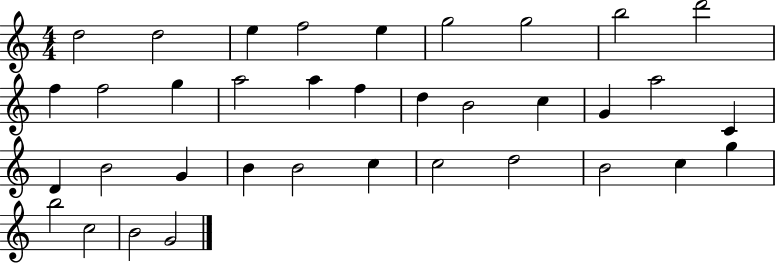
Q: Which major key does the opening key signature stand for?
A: C major